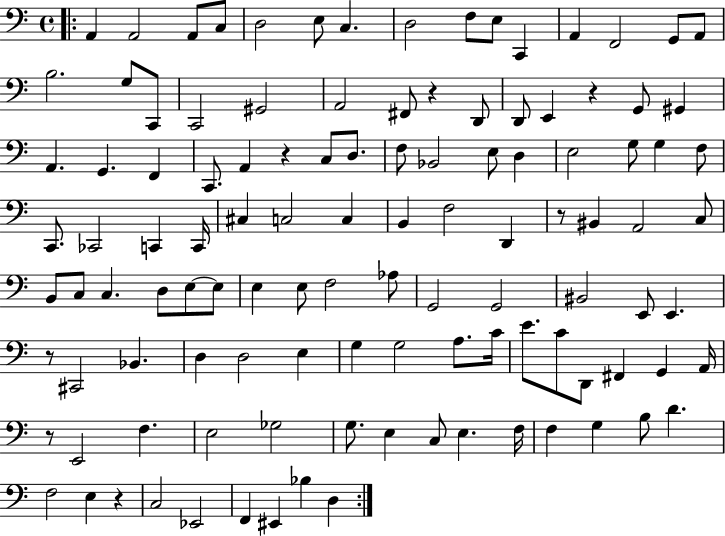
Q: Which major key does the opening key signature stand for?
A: C major